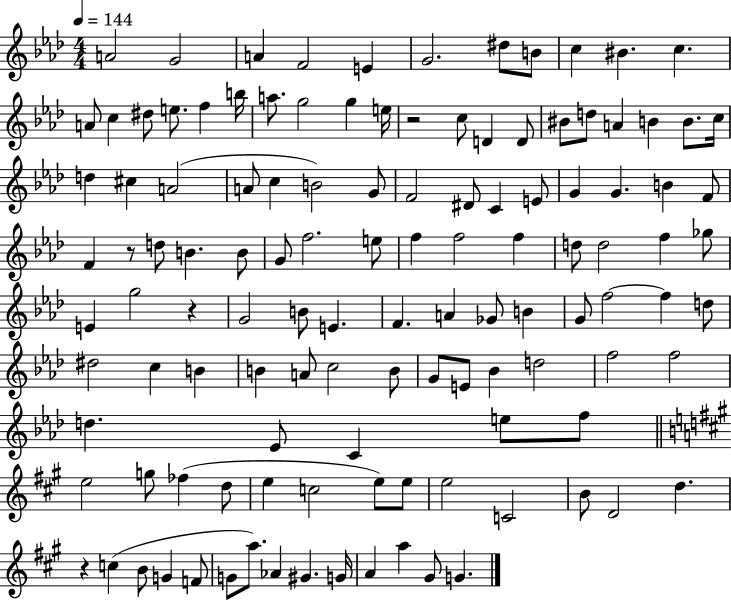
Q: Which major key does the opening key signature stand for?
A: Ab major